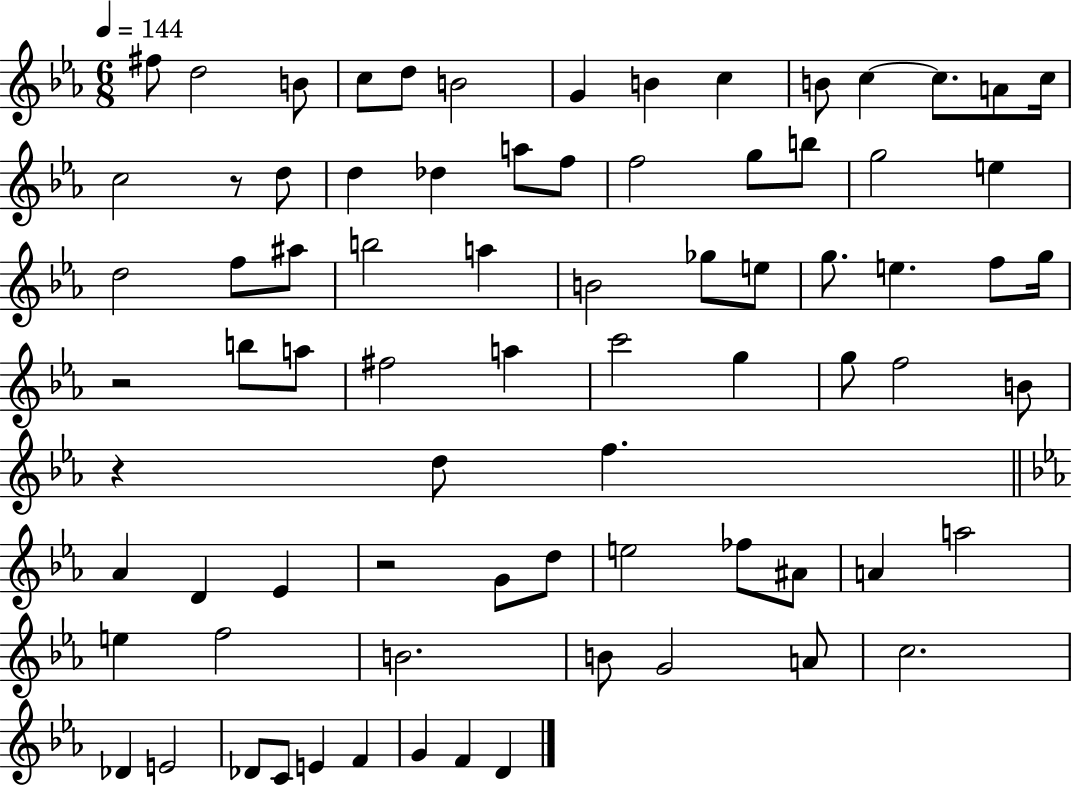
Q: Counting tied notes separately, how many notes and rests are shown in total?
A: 78